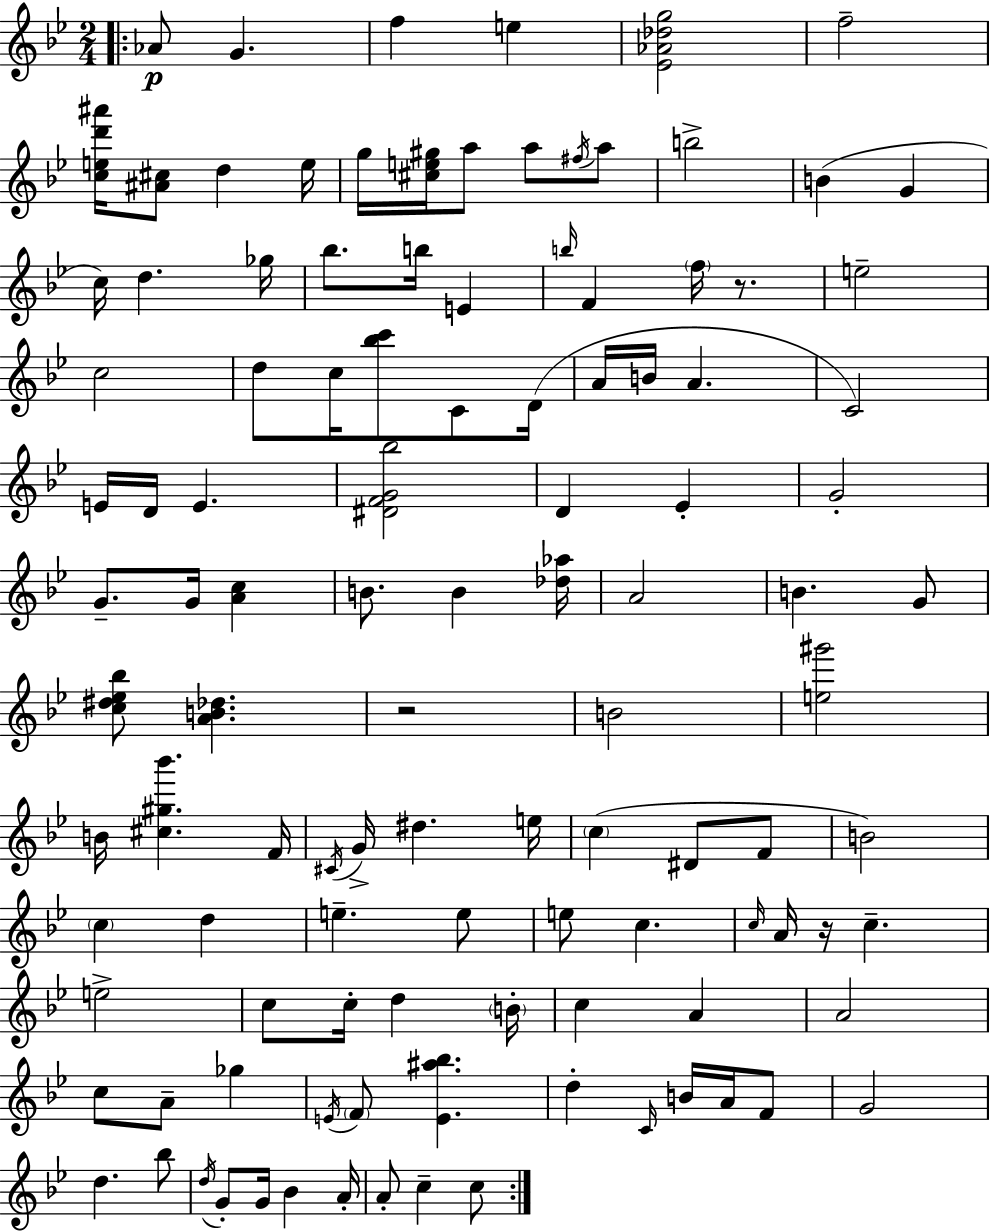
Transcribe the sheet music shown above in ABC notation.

X:1
T:
M:2/4
L:1/8
K:Bb
|: !p!_A G3 | f2 =e2 | [E_A_dg]4 | !tenuto!f4 |
[c=ed'^a']/2 [^A^c] d2 =e/2 | g/2 [^c=e^g]/2 a a {/^f/2} a | !accent!=b4 | (=B2 G2 |
c/2) d3 _g/2 | b3/2 =b/2 =E2 | {=b/2} F2 f/2 z3/2 | !tenuto!=e4 |
c4 | d c/2 [bc'] C (D/2 | A/2 =B/2 A3 | C4) |
=E/2 D/2 =E3 | [^DFGb]4 | D2 .E2 | .G4 |
!tenuto!G3/2 G/2 [Ac]2 | =B3/2 =B2 [_d_a]/2 | A4 | =B3 G |
[c^deb] [A=B_d]3 | z4 | =B4 | [=e^g']4 |
=B/2 [^c^g_b']3 F/2 | {/^C/2} !accent!G/2 ^d3 =e/2 | (c2 ^D F | =B4) |
c2 d2 | !tenuto!=e3 =e | =e c3 | {c/2} A/2 z/2 !tenuto!c3 |
!accent!=e4 | c .c/2 d2 .=B/2 | c2 A2 | A4 |
c !tenuto!A _g2 | {/=E/2} F [=E^ab]3 | .d2 {C/2} =B/2 A/2 F | G4 |
d3 b | {/d/2} .G G/2 B2 .A/2 | .A !tenuto!c2 c :|